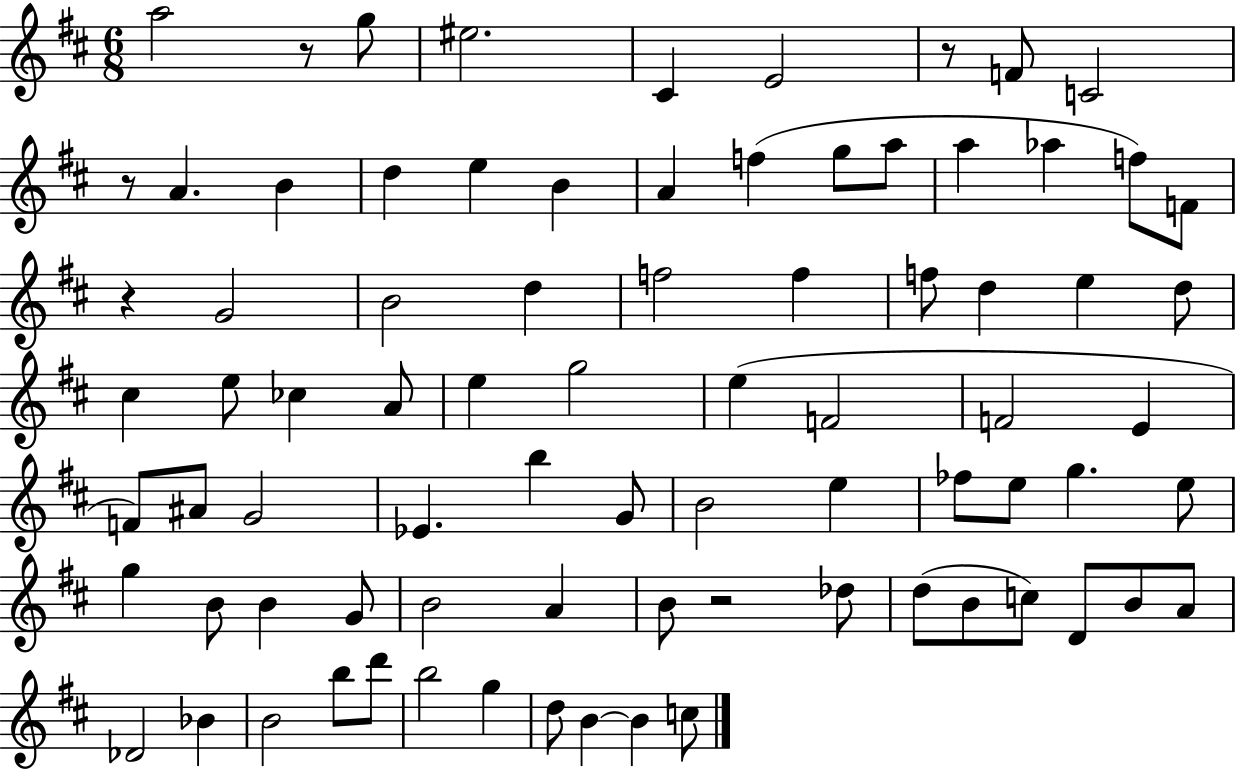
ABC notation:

X:1
T:
M:6/8
L:1/8
K:D
a4 z g | ^e6 | C2 E4 | z =F =C4 |
z A3 B2 | d2 e2 B2 | A2 (=f2 g a | a2 _a2 =f) =F |
z2 G4 | B4 d2 | =f4 =f2 | =f d2 e2 d |
c2 e _c2 A | e2 g4 | (e2 =F4 | =F4 E2 |
=F) ^A G4 | _E3 b2 G | B4 e2 | _f e g3 e |
g2 B B2 G | B4 A2 | B z4 _d | (d B =c) D B A |
_D4 _B2 | B4 b d' | b4 g2 | d B2- B2 =c |]